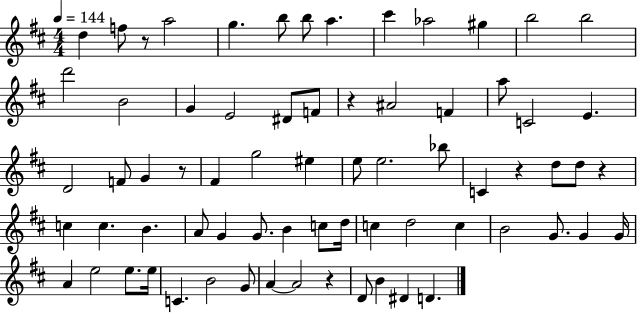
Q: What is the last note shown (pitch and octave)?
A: D4